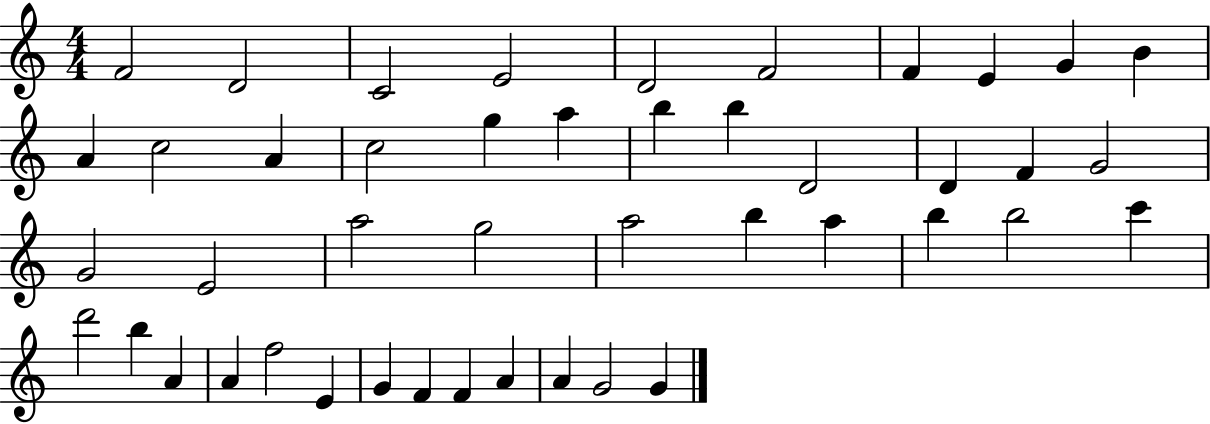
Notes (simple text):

F4/h D4/h C4/h E4/h D4/h F4/h F4/q E4/q G4/q B4/q A4/q C5/h A4/q C5/h G5/q A5/q B5/q B5/q D4/h D4/q F4/q G4/h G4/h E4/h A5/h G5/h A5/h B5/q A5/q B5/q B5/h C6/q D6/h B5/q A4/q A4/q F5/h E4/q G4/q F4/q F4/q A4/q A4/q G4/h G4/q